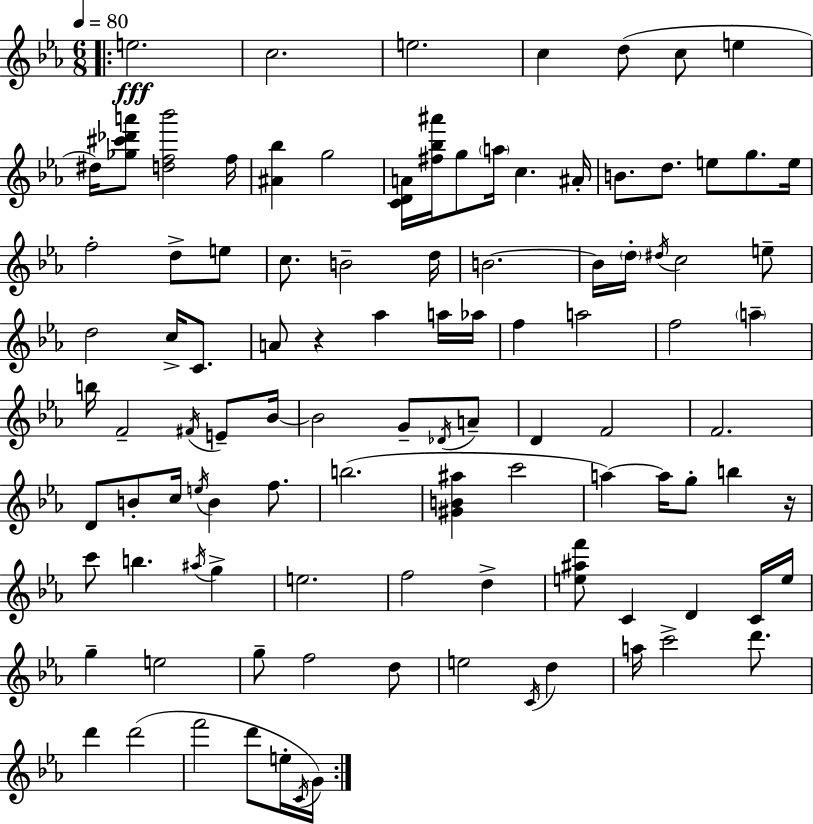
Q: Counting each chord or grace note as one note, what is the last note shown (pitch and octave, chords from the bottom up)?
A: G4